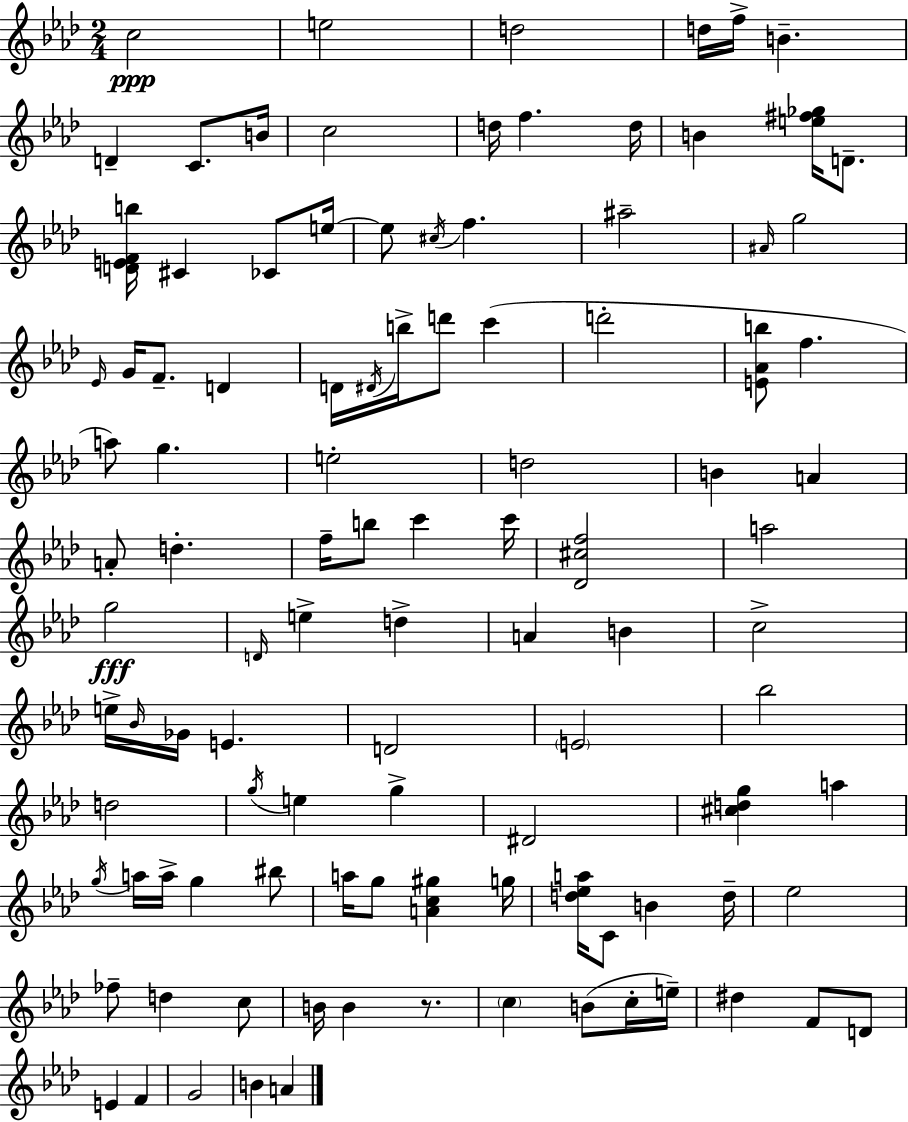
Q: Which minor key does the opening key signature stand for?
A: F minor